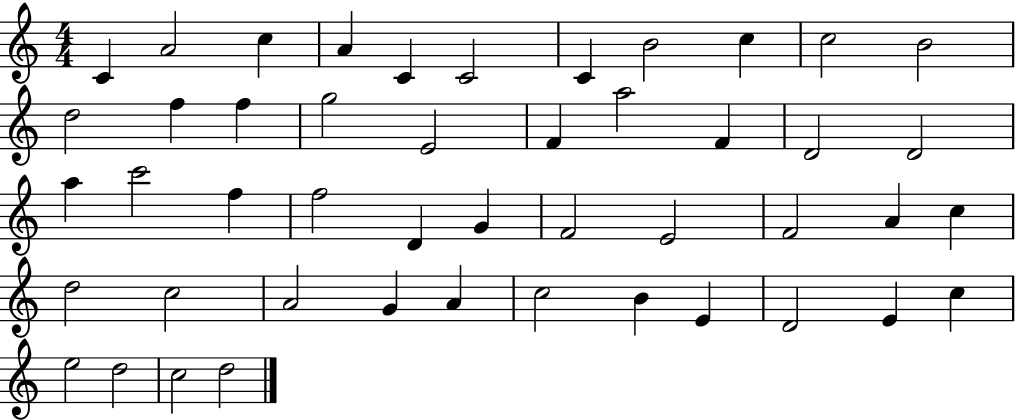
C4/q A4/h C5/q A4/q C4/q C4/h C4/q B4/h C5/q C5/h B4/h D5/h F5/q F5/q G5/h E4/h F4/q A5/h F4/q D4/h D4/h A5/q C6/h F5/q F5/h D4/q G4/q F4/h E4/h F4/h A4/q C5/q D5/h C5/h A4/h G4/q A4/q C5/h B4/q E4/q D4/h E4/q C5/q E5/h D5/h C5/h D5/h